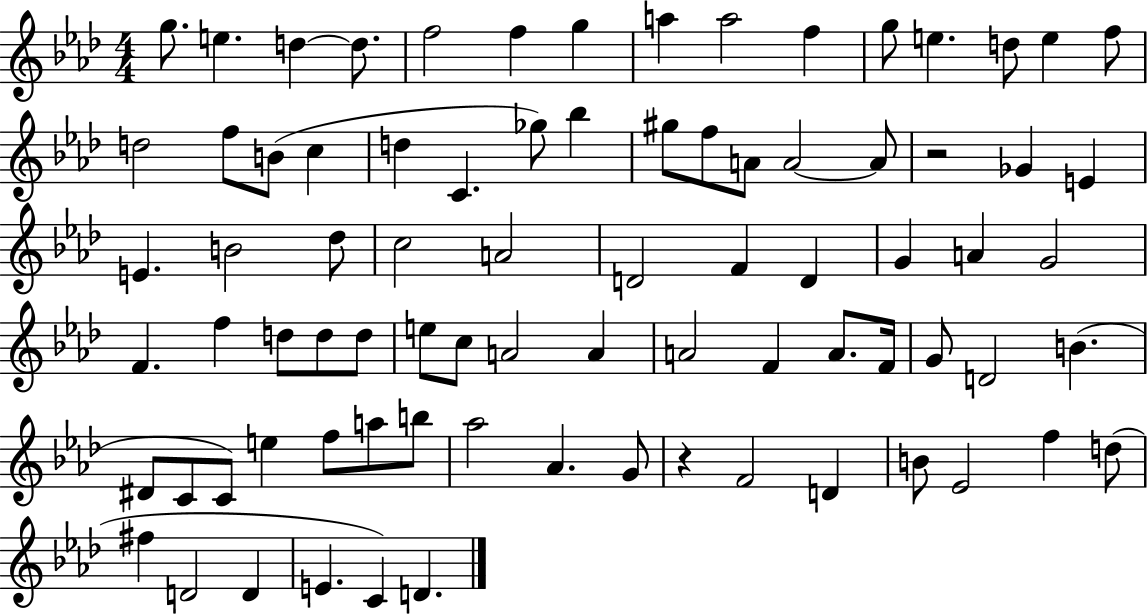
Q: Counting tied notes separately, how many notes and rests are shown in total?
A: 81